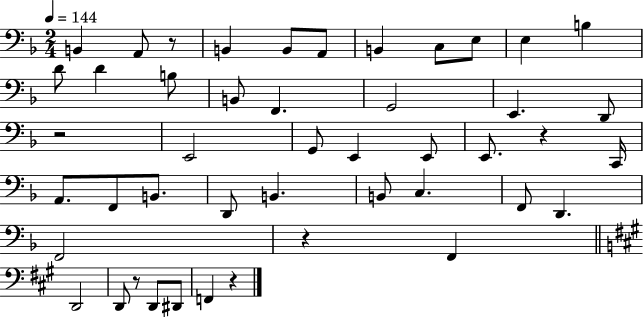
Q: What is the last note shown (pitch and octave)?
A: F2